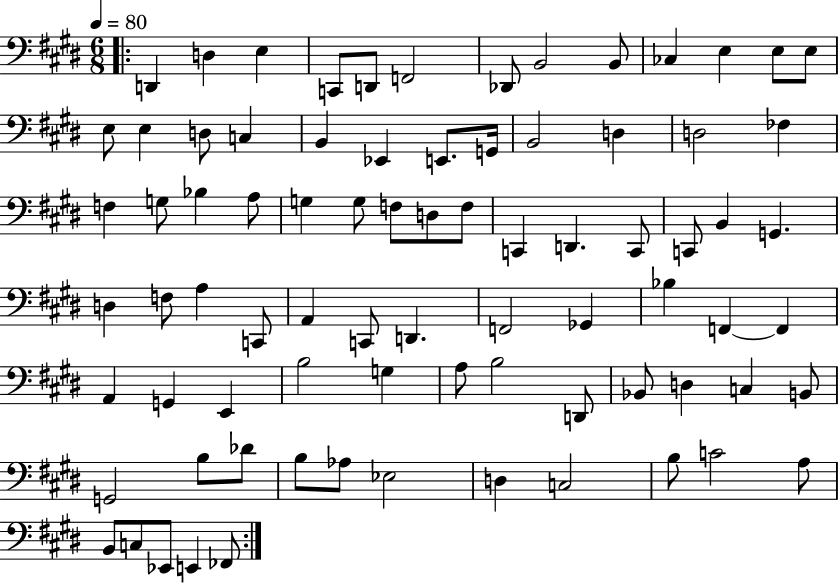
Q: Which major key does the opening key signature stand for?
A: E major